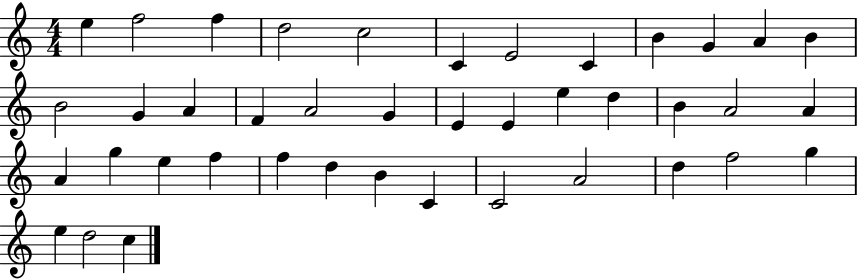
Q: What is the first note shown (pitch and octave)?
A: E5